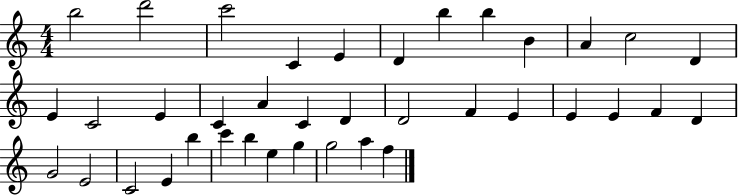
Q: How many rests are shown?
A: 0